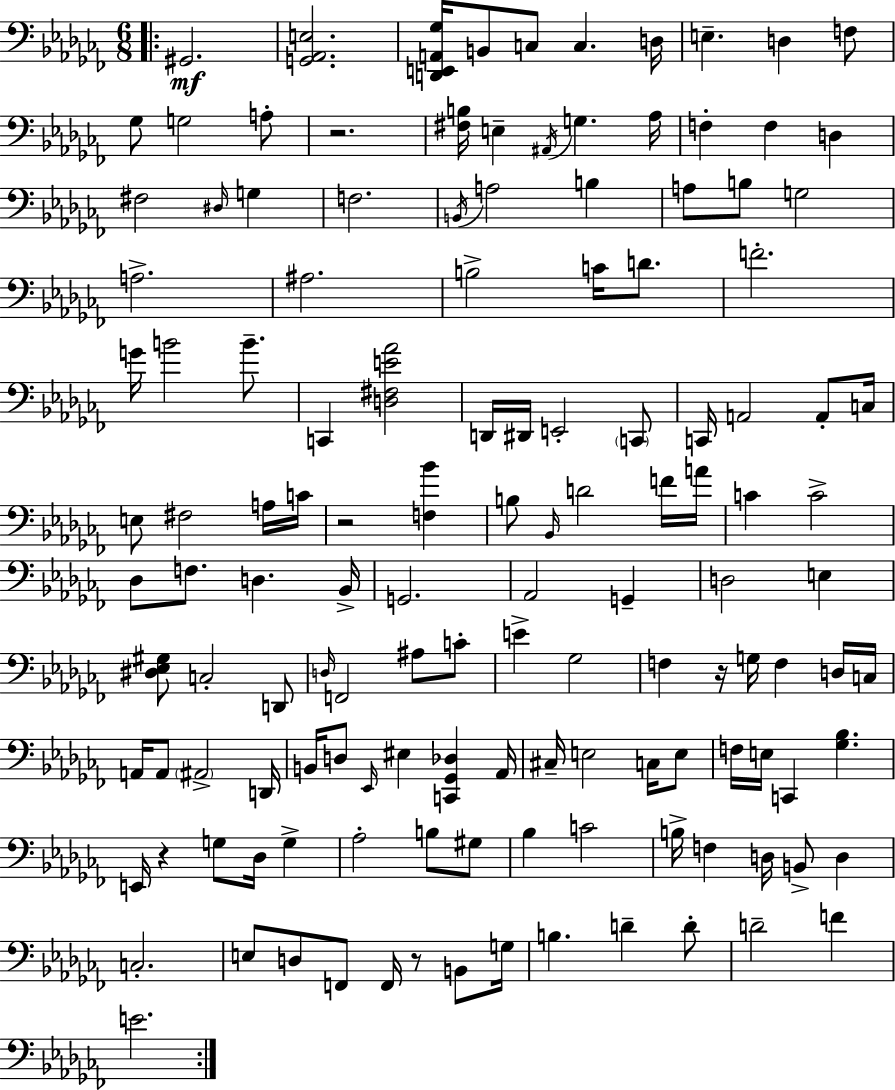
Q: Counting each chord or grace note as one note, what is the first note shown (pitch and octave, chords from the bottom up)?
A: G#2